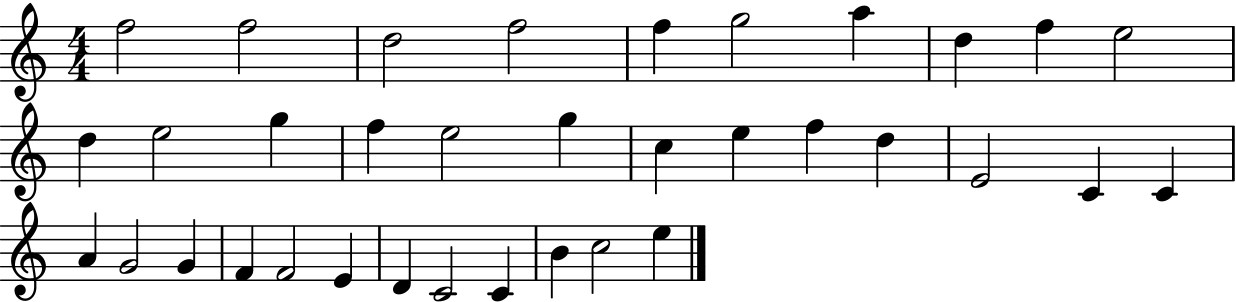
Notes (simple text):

F5/h F5/h D5/h F5/h F5/q G5/h A5/q D5/q F5/q E5/h D5/q E5/h G5/q F5/q E5/h G5/q C5/q E5/q F5/q D5/q E4/h C4/q C4/q A4/q G4/h G4/q F4/q F4/h E4/q D4/q C4/h C4/q B4/q C5/h E5/q